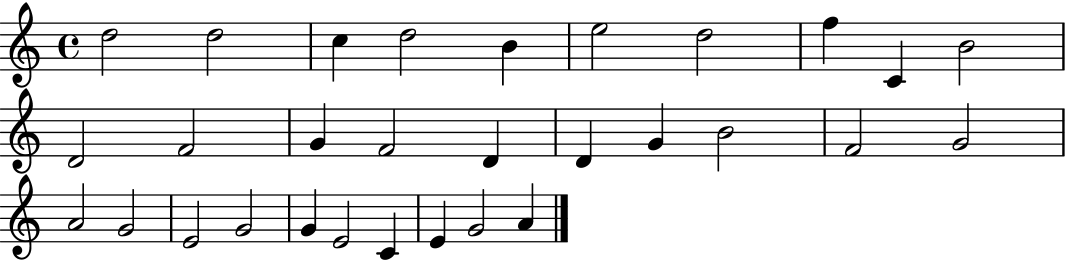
{
  \clef treble
  \time 4/4
  \defaultTimeSignature
  \key c \major
  d''2 d''2 | c''4 d''2 b'4 | e''2 d''2 | f''4 c'4 b'2 | \break d'2 f'2 | g'4 f'2 d'4 | d'4 g'4 b'2 | f'2 g'2 | \break a'2 g'2 | e'2 g'2 | g'4 e'2 c'4 | e'4 g'2 a'4 | \break \bar "|."
}